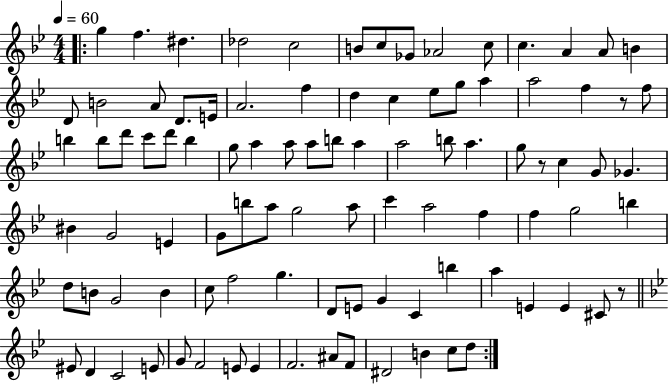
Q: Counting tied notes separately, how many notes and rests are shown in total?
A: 96